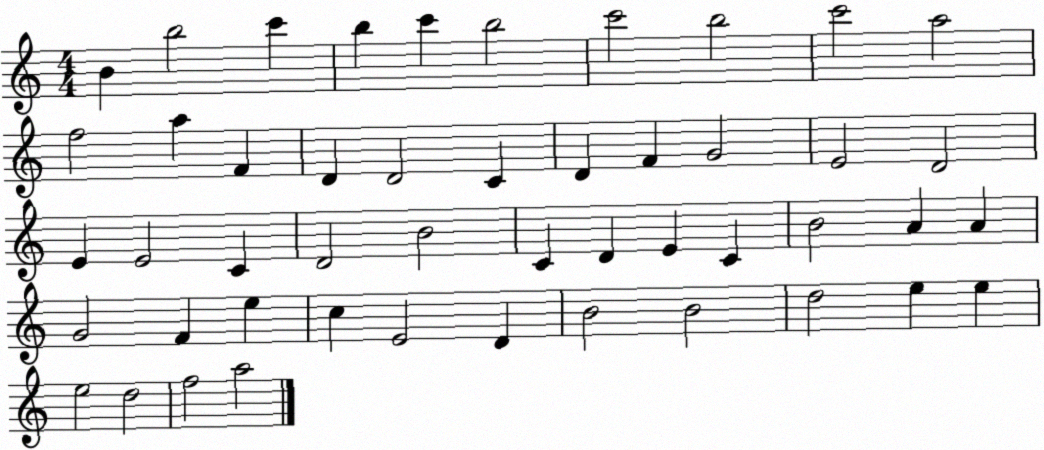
X:1
T:
M:4/4
L:1/8
K:C
B2 b4 c'2 | b2 c'2 b4 | c'4 b4 | c'4 a4 |
f4 a2 F2 | D2 D4 C2 | D2 F2 G4 | E4 D4 |
E2 E4 C2 | D4 B4 | C2 D2 E2 C2 | B4 A2 A2 |
G4 F2 e2 | c2 E4 D2 | B4 B4 | d4 e2 e2 |
e4 d4 | f4 a4 |]